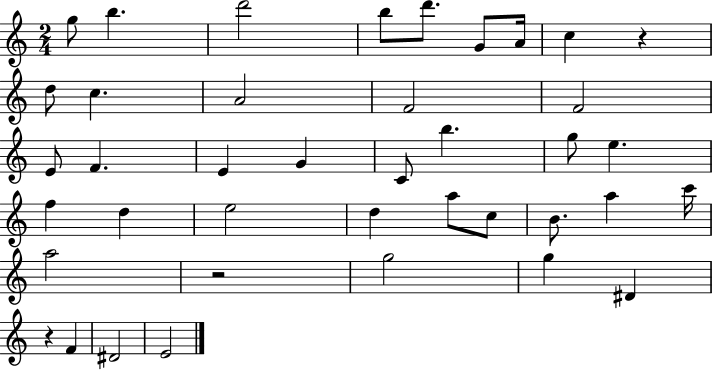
X:1
T:
M:2/4
L:1/8
K:C
g b3 | d'4 | b d'3/2 G A/2 | c2 z2 |
d c3 | A4 | F4 | F4 |
E F3 | E2 G2 | C b3 | g e3 |
f2 d2 | e4 | d2 a c | B3/2 a2 c'/2 |
a4 | z4 | g4 | g2 ^D2 |
z2 F2 | ^D4 | E4 |]